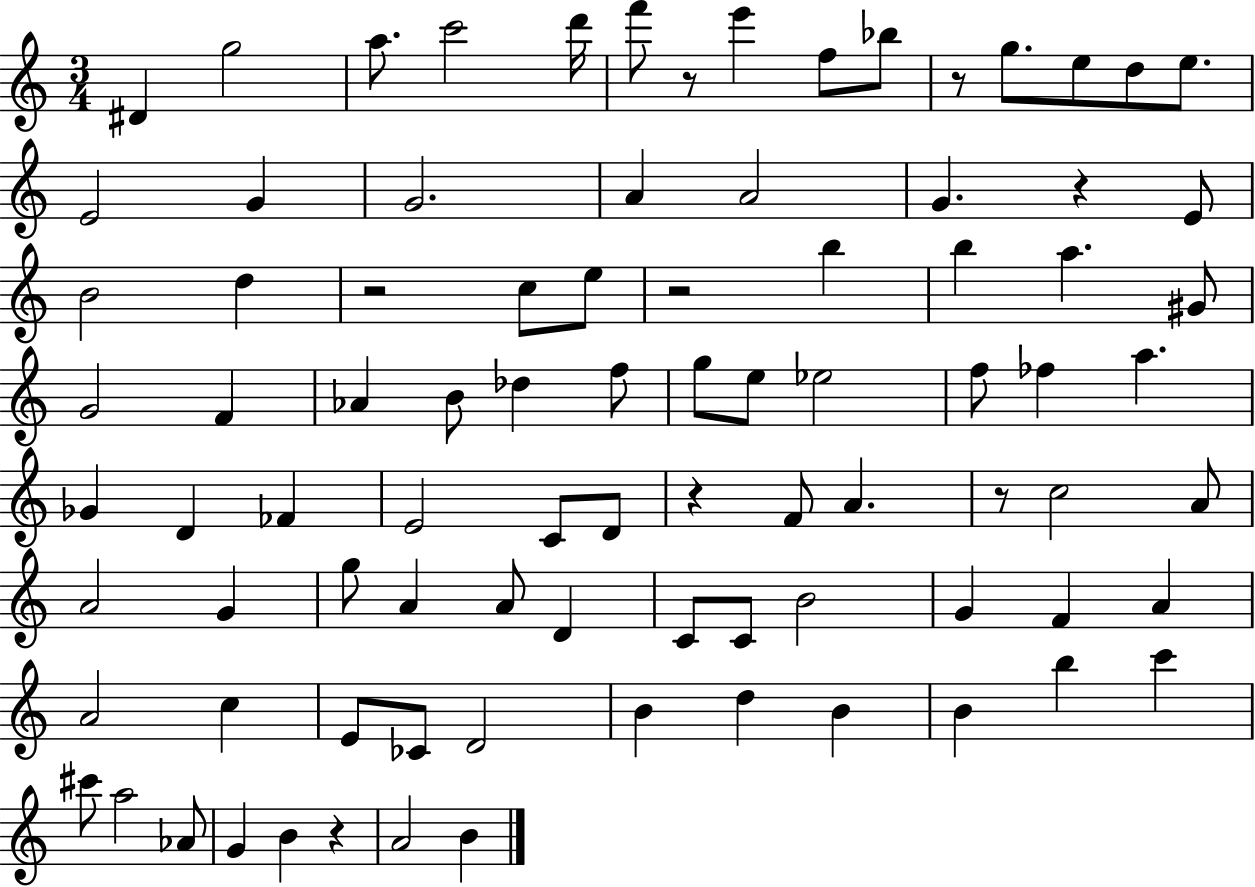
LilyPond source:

{
  \clef treble
  \numericTimeSignature
  \time 3/4
  \key c \major
  dis'4 g''2 | a''8. c'''2 d'''16 | f'''8 r8 e'''4 f''8 bes''8 | r8 g''8. e''8 d''8 e''8. | \break e'2 g'4 | g'2. | a'4 a'2 | g'4. r4 e'8 | \break b'2 d''4 | r2 c''8 e''8 | r2 b''4 | b''4 a''4. gis'8 | \break g'2 f'4 | aes'4 b'8 des''4 f''8 | g''8 e''8 ees''2 | f''8 fes''4 a''4. | \break ges'4 d'4 fes'4 | e'2 c'8 d'8 | r4 f'8 a'4. | r8 c''2 a'8 | \break a'2 g'4 | g''8 a'4 a'8 d'4 | c'8 c'8 b'2 | g'4 f'4 a'4 | \break a'2 c''4 | e'8 ces'8 d'2 | b'4 d''4 b'4 | b'4 b''4 c'''4 | \break cis'''8 a''2 aes'8 | g'4 b'4 r4 | a'2 b'4 | \bar "|."
}